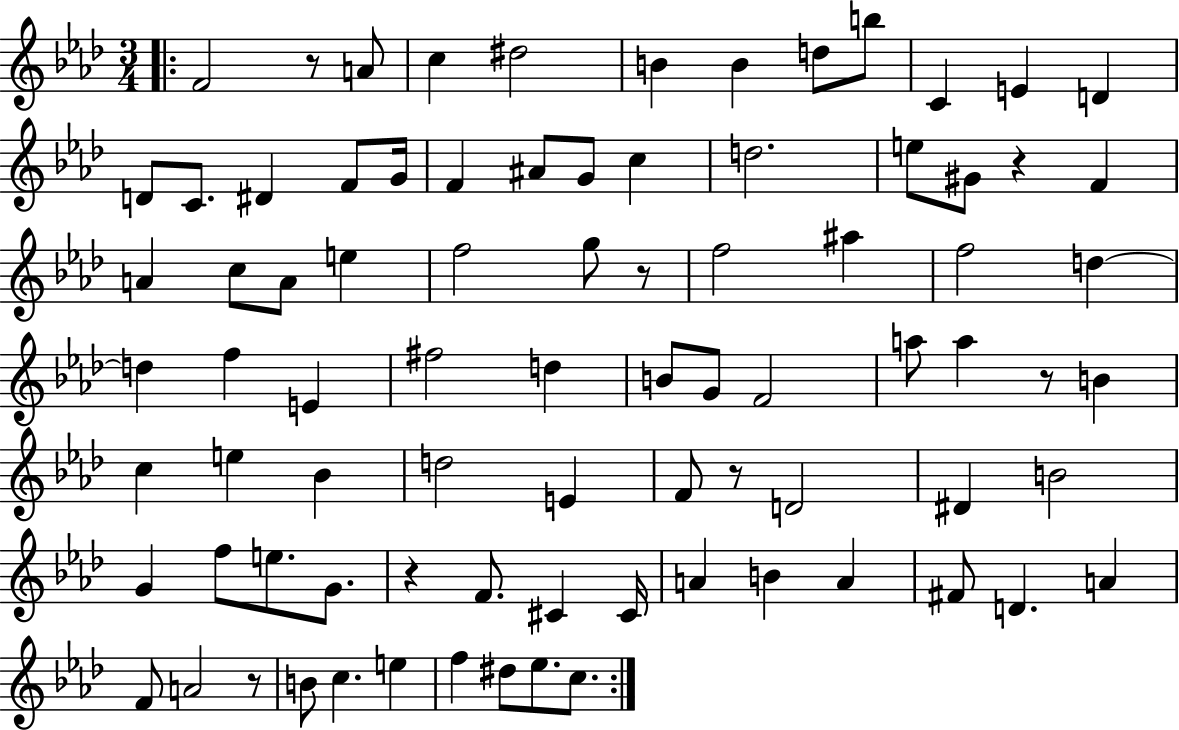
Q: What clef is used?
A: treble